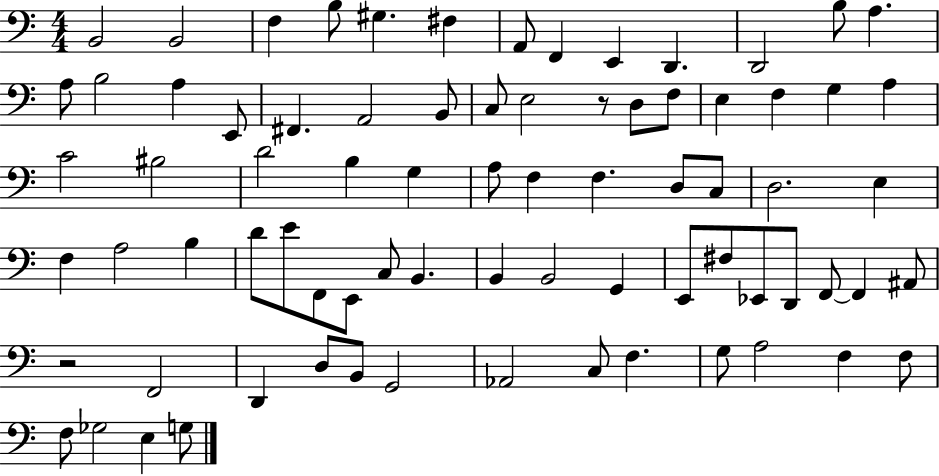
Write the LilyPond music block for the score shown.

{
  \clef bass
  \numericTimeSignature
  \time 4/4
  \key c \major
  b,2 b,2 | f4 b8 gis4. fis4 | a,8 f,4 e,4 d,4. | d,2 b8 a4. | \break a8 b2 a4 e,8 | fis,4. a,2 b,8 | c8 e2 r8 d8 f8 | e4 f4 g4 a4 | \break c'2 bis2 | d'2 b4 g4 | a8 f4 f4. d8 c8 | d2. e4 | \break f4 a2 b4 | d'8 e'8 f,8 e,8 c8 b,4. | b,4 b,2 g,4 | e,8 fis8 ees,8 d,8 f,8~ f,4 ais,8 | \break r2 f,2 | d,4 d8 b,8 g,2 | aes,2 c8 f4. | g8 a2 f4 f8 | \break f8 ges2 e4 g8 | \bar "|."
}